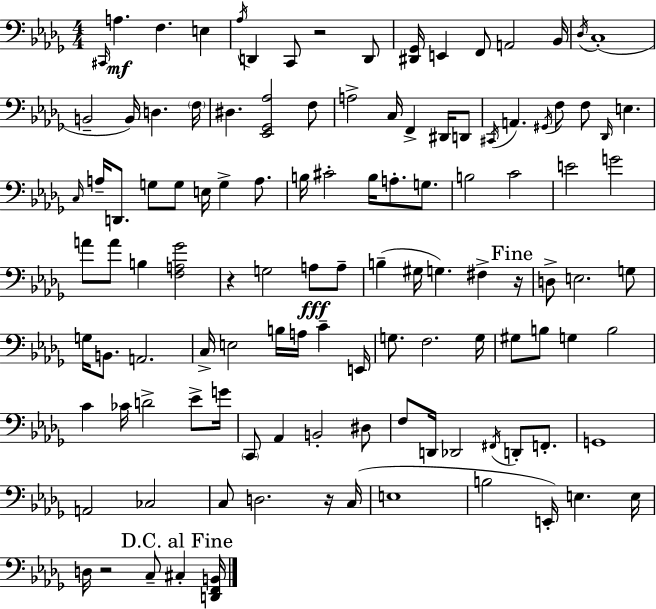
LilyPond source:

{
  \clef bass
  \numericTimeSignature
  \time 4/4
  \key bes \minor
  \grace { cis,16 }\mf a4. f4. e4 | \acciaccatura { aes16 } d,4 c,8 r2 d,8 | <dis, ges,>16 e,4 f,8 a,2 bes,16 | \acciaccatura { des16 } c1-.( | \break b,2-- b,16) d4. \parenthesize f16 | dis4. <ees, ges, aes>2 f8 | a2-> c16 f,4-> dis,16 d,8 | \acciaccatura { cis,16 } a,4. \acciaccatura { gis,16 } f8 f8 \grace { des,16 } e4. | \break \grace { c16 } a16-- d,8. g8 g8 e16 g4-> a8. | b16 cis'2-. b16 a8.-. g8. | b2 c'2 | e'2 g'2 | \break a'8 a'8 b4 <f a ges'>2 | r4 g2 a8\fff a8-- | b4--( gis16 g4.) fis4-> r16 | \once \override Score.RehearsalMark.break-visibility = #begin-of-line-invisible \once \override Score.RehearsalMark.self-alignment-X = #RIGHT \mark "Fine" d8-> e2. g8 | \break g16 b,8. a,2. | c16-> e2 b16 a16 c'4-- e,16 | g8. f2. g16 | gis8 b8 g4 b2 | \break c'4 ces'16 d'2-> ees'8-> g'16 | \parenthesize c,8 aes,4 b,2-. dis8 | f8 d,16 des,2 \acciaccatura { fis,16 } d,8-. f,8.-. | g,1 | \break a,2 ces2 | c8 d2. r16 c16( | e1 | b2 e,16-.) e4. e16 | \break d16 r2 c8-- cis4-. <d, f, b,>16 | \once \override Score.RehearsalMark.break-visibility = #begin-of-line-invisible \once \override Score.RehearsalMark.self-alignment-X = #RIGHT \mark "D.C. al Fine" \bar "|."
}